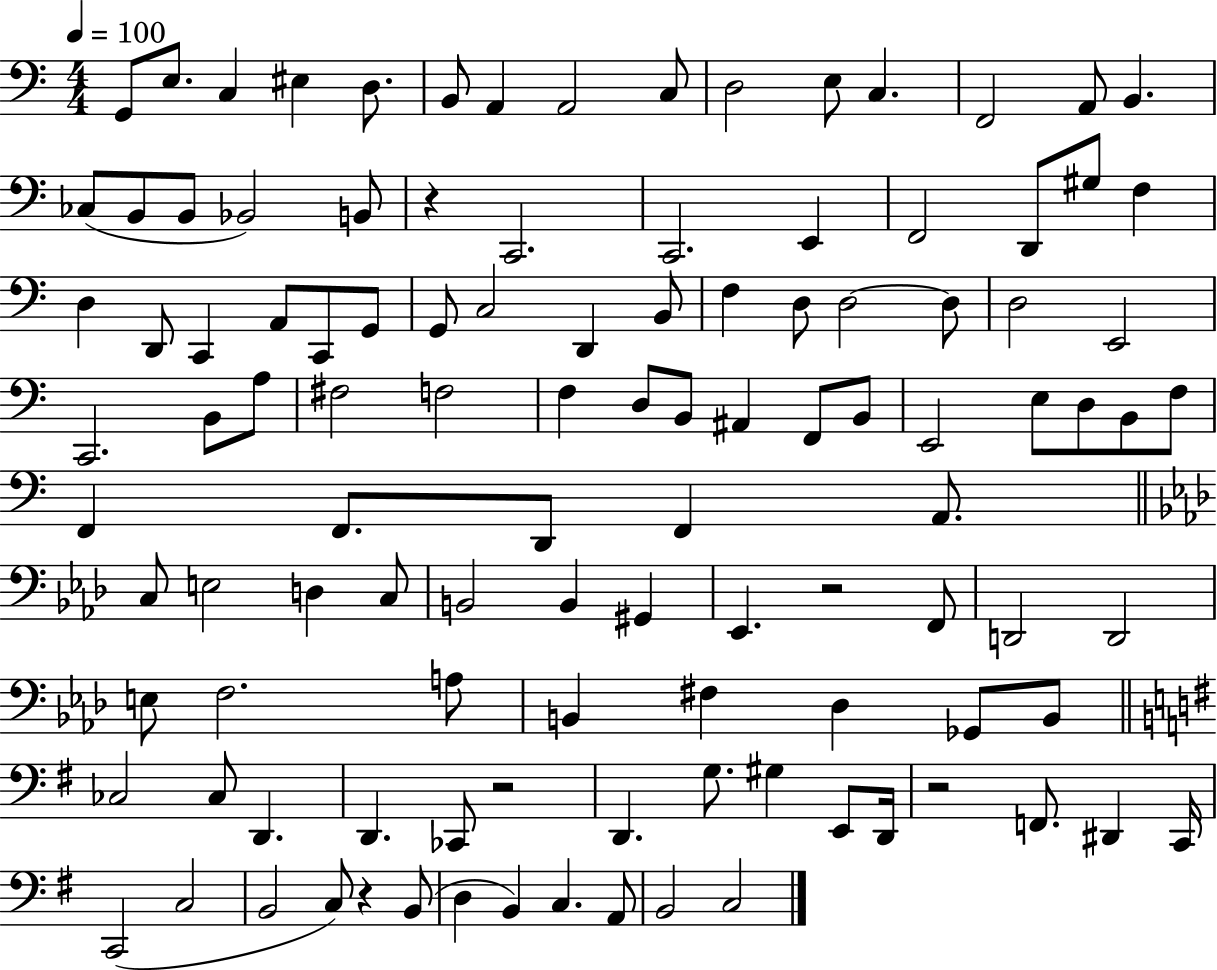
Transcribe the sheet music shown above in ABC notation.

X:1
T:
M:4/4
L:1/8
Q:1/4=100
K:C clef=bass
G,, E,3/2 C,2 ^E,2 D,3/2 | B,, A,,2 A,,4 C, | D,4 E, C,3 | F,,4 A,, B,,3 |
(_C, B,, B,, _B,,4) =B,, | z2 C,,6 | C,,6 E,,2 | F,,4 D,, ^G, F,2 |
D,2 D,, C,,2 A,, C,, G,, | G,, C,4 D,,2 B,, | F,2 D, D,4- D, | D,4 E,,4 |
C,,6 B,, A, | ^F,4 =F,4 | F,2 D, B,, ^A,,2 F,, B,, | E,,4 E, D, B,, F, |
F,,2 F,,3/2 D,, F,,2 A,,3/2 ||
K:Fm clef=bass
C, =E,4 =D,2 C, | =B,,4 =B,,2 ^G,,2 | E,,3 z4 F,, | =D,,4 =D,,4 |
=E, F,6 =A, | =B,,2 ^F,2 D,2 _G,, =B,, ||
K:G clef=bass
_C,4 _C, D,,3 | D,,3 _C,, z4 | D,,3 G,3/2 ^G,2 E,, D,,/2 | z4 =F,,3/2 ^D,,2 C,,/2 |
(C,,4 C,4 | B,,4 C,) z2 (B,, | D,2 B,,2) C,3 A,, | B,,4 C,4 |]